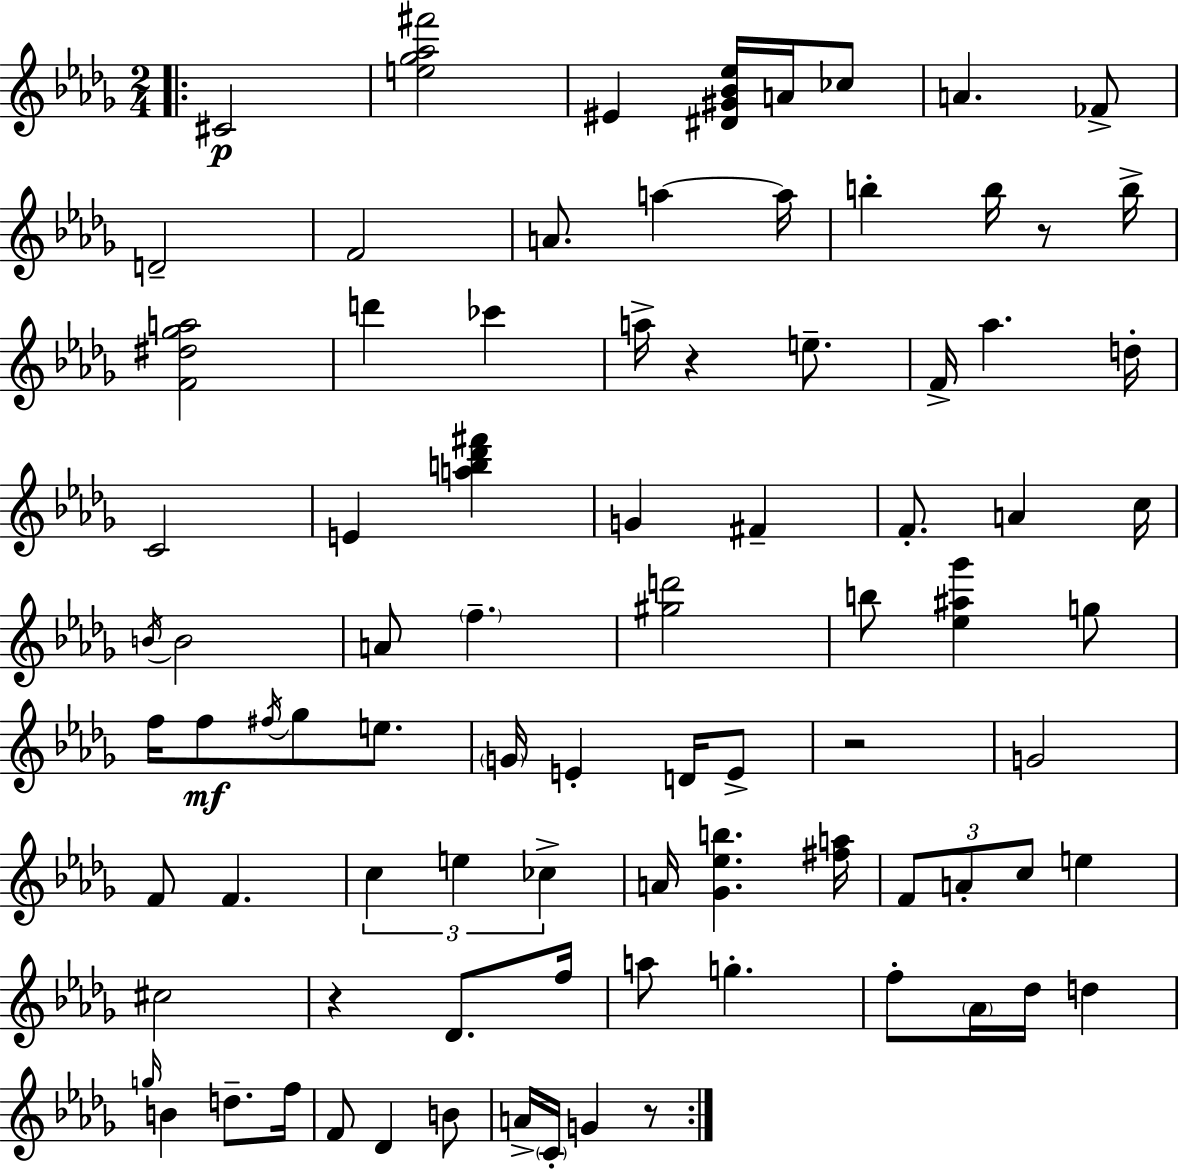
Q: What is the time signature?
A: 2/4